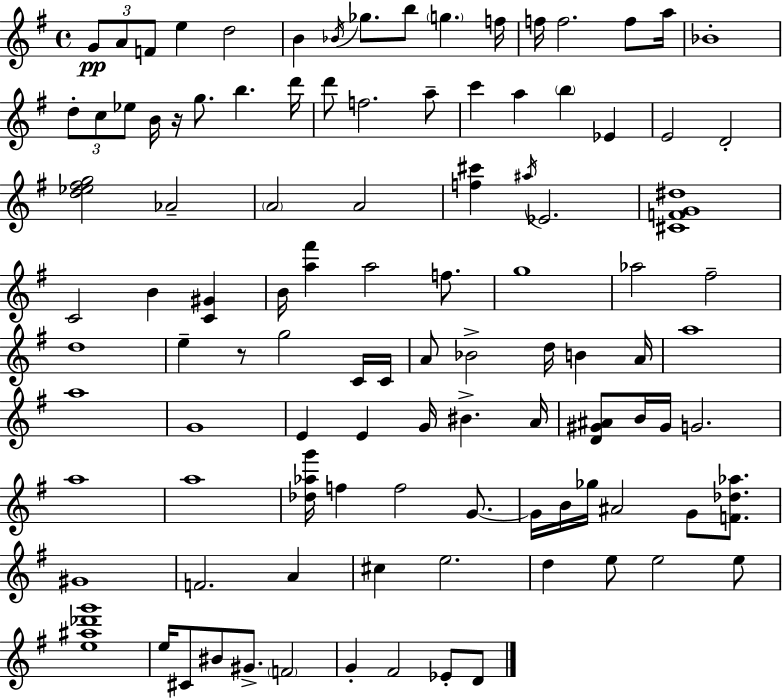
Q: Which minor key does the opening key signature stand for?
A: E minor